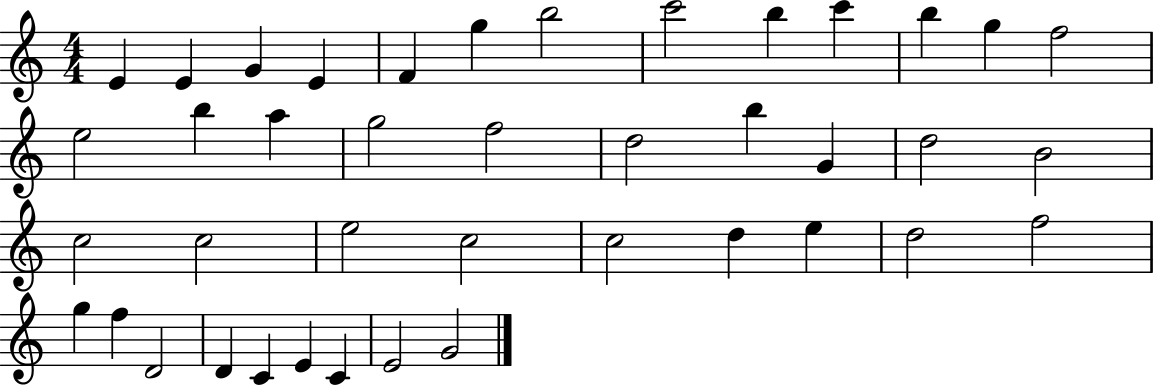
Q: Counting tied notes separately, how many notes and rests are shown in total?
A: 41